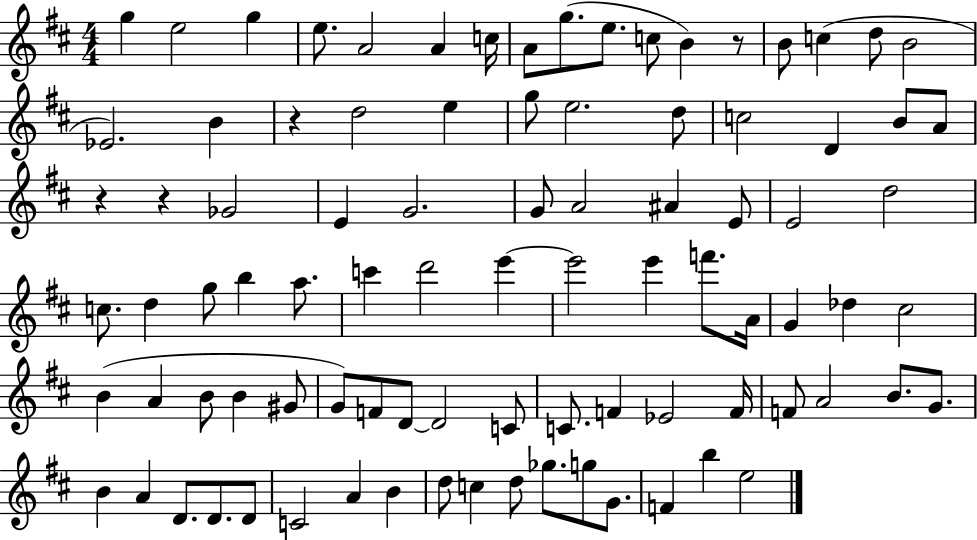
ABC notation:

X:1
T:
M:4/4
L:1/8
K:D
g2 e4 g2 | e3/2 A4 A2 =c/2 | A (g3/2 e3/2 =c B2) z | B (=c2 d B4 |
_E6) B2 | z2 d4 e2 | g e6 d | =c4 D2 B A |
z2 z2 _G4 | E2 G6 | G A4 ^A2 E | E4 d4 |
=c3/2 d2 g b2 a3/2 | =c'2 d'4 e'2- | e'4 e'2 =f'3/2 A/2 | G2 _d2 c4 |
(B2 A2 B B2 ^G | G) =F D- D4 =C | =C3/2 =F2 _E4 =F/2 | =F A4 B3/2 G3/2 |
B2 A2 D3/2 D3/2 D | =C4 A2 B2 | d =c2 d _g3/2 =g =G3/2 | =F2 b2 e4 |]